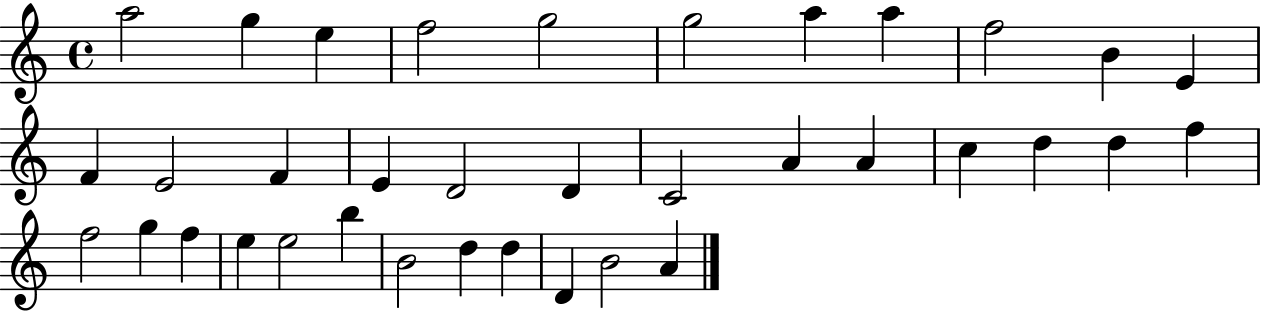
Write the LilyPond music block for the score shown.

{
  \clef treble
  \time 4/4
  \defaultTimeSignature
  \key c \major
  a''2 g''4 e''4 | f''2 g''2 | g''2 a''4 a''4 | f''2 b'4 e'4 | \break f'4 e'2 f'4 | e'4 d'2 d'4 | c'2 a'4 a'4 | c''4 d''4 d''4 f''4 | \break f''2 g''4 f''4 | e''4 e''2 b''4 | b'2 d''4 d''4 | d'4 b'2 a'4 | \break \bar "|."
}